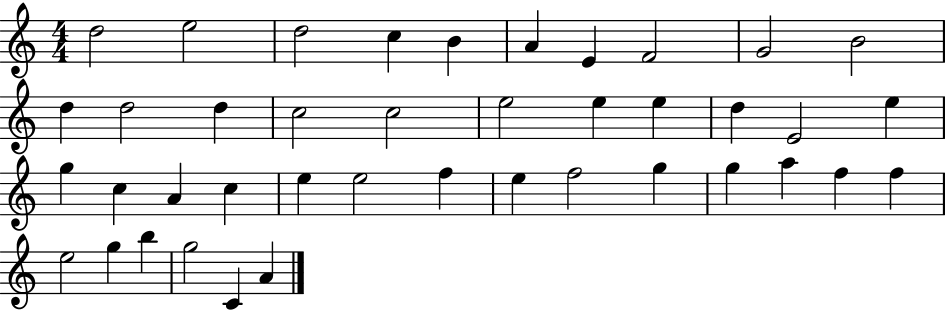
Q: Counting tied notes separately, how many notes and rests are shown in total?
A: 41